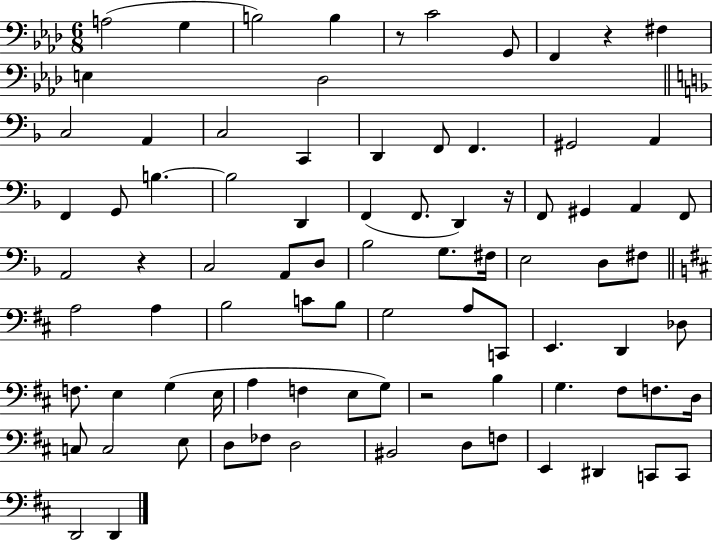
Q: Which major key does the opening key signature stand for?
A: Ab major